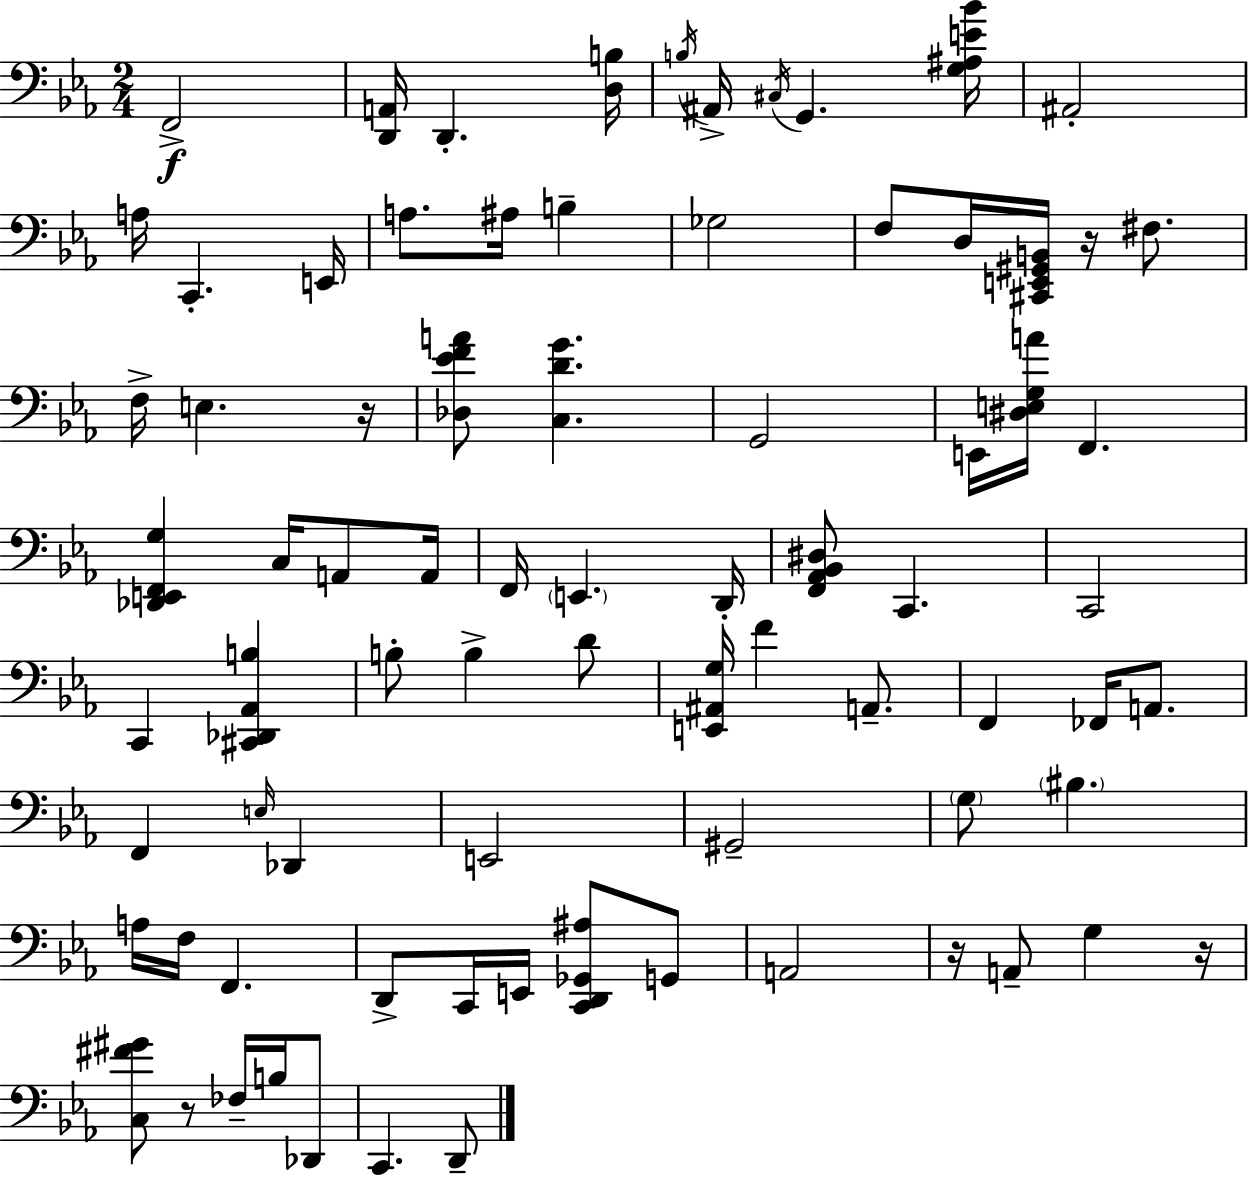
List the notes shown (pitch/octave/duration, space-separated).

F2/h [D2,A2]/s D2/q. [D3,B3]/s {B3/s} A#2/s {C#3/s} G2/q. [G3,A#3,E4,Bb4]/s A#2/h A3/s C2/q. E2/s A3/e. A#3/s B3/q Gb3/h F3/e D3/s [C#2,E2,G#2,B2]/s R/s F#3/e. F3/s E3/q. R/s [Db3,Eb4,F4,A4]/e [C3,D4,G4]/q. G2/h E2/s [D#3,E3,G3,A4]/s F2/q. [Db2,E2,F2,G3]/q C3/s A2/e A2/s F2/s E2/q. D2/s [F2,Ab2,Bb2,D#3]/e C2/q. C2/h C2/q [C#2,Db2,Ab2,B3]/q B3/e B3/q D4/e [E2,A#2,G3]/s F4/q A2/e. F2/q Fb2/s A2/e. F2/q {E3/s} Db2/q E2/h G#2/h G3/e B#3/q. A3/s F3/s F2/q. D2/e C2/s E2/s [C2,D2,Gb2,A#3]/e G2/e A2/h R/s A2/e G3/q R/s [C3,F#4,G#4]/e R/e Fb3/s B3/s Db2/e C2/q. D2/e